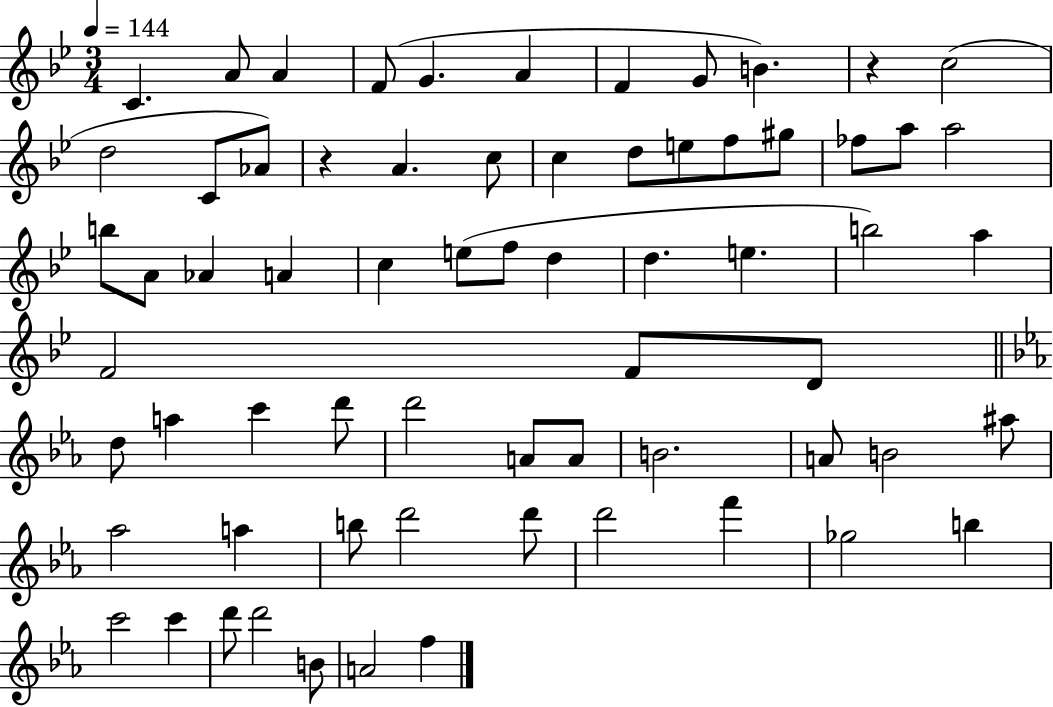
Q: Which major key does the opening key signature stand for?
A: Bb major